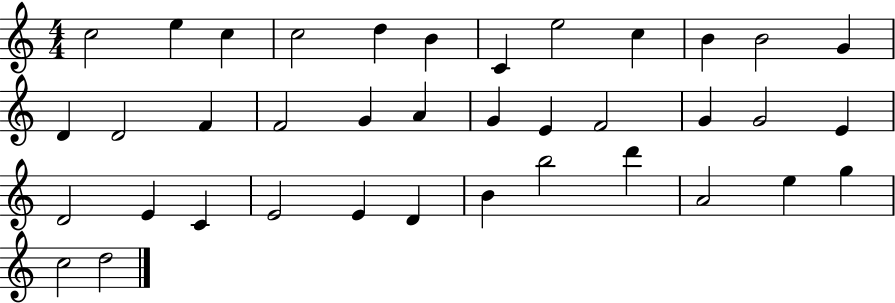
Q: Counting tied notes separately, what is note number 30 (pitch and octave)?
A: D4